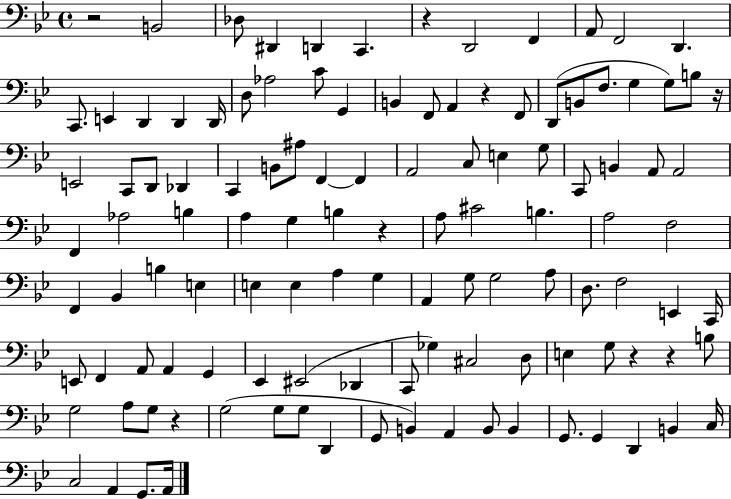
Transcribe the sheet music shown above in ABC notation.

X:1
T:
M:C
L:1/8
K:Bb clef=bass
z4 =B,,4 | _D, ^D,,2 =D,,2 C,,3 | z2 D,,4 F,,2 | A,, F,,4 D,,3 |
C,,3/2 =E,,2 D,,2 D,,2 D,,/2 | D, _A,4 C G,,2 | =B,,2 F,, A,,2 z2 F,, | (D,, =B,, F,3/2 G,2 G,) =B, z/2 |
=E,,4 C,, D,, _D,,2 | C,,2 =B,, ^A, F,,2- F,,2 | A,,4 C, =E,2 G, | C,, =B,,2 A,, A,,4 |
F,,2 _A,4 =B,2 | A,2 G,2 =B,2 z2 | A, ^C4 =B,3 | A,4 F,4 |
F,,2 B,,2 =B,2 =E,2 | =E,2 =E,2 A,2 G,2 | A,,2 G, G,4 A, | D,3/2 F,4 =E,,2 C,,/2 |
=E,, F,,2 A,, A,,2 G,,2 | E,,2 (^E,,4 _D,,2 | C,, _G,2) ^C,4 D, | =E,2 G, z2 z2 =B, |
G,4 A, G, z2 | (G,4 G, G, D,,2 | G,, =B,,2) A,,2 =B,, =B,,2 | G,,3/2 G,,2 D,,2 =B,,2 C,/2 |
C,4 A,,2 G,,3/2 A,,/2 |]